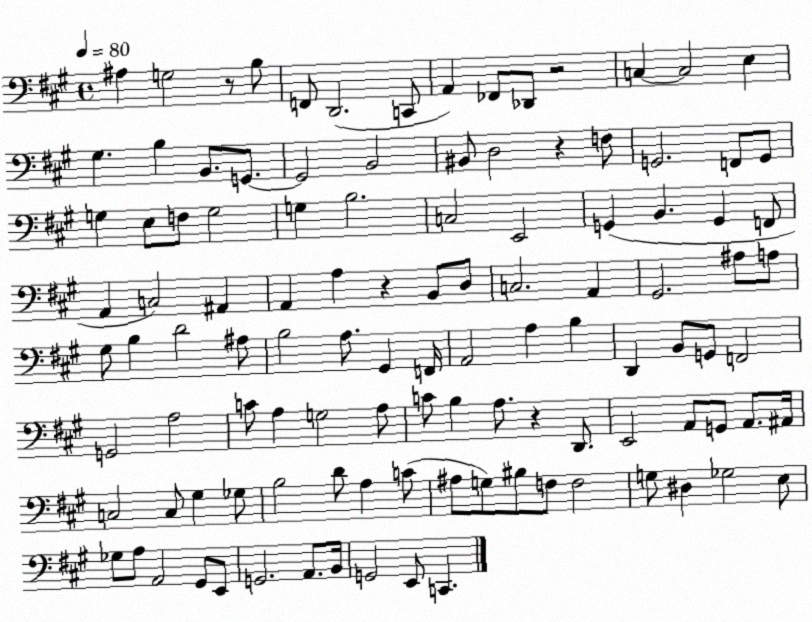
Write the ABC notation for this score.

X:1
T:
M:C
L:1/8
Q:1/4=80
K:A clef=bass
^A,2 =G,4 z B, | =F,, (D,,6 =C,, | A,,2) _F,, _D,, z4 | =C,2- =C,4 E,2 |
G,3 B,2 B,,3/2 =G,,3/2- | =G,,4 B,,4 | ^B,, D,4 z2 =F, | =G,,6 =F,, =G,, |
=G,2 E, =F, =G,4 | =G,2 B,6 | =C,4 E,,4 | (=G,,2 B,,3 =G,,2 =F,, |
A,,2 =C,4) ^A,,2 | A,,2 A,2 z2 B,, D, | =C,6 A,,2 | G,,6 ^A, =A, |
G, B,2 D4 ^A, | B,4 A,3/2 G,,2 =F,,/2 | A,,4 A,2 B,2 | D,,2 B,, =G,, =F,,4 |
=G,,4 A,4 | =C A,2 =G,4 A, | =C B,2 A,3/2 z2 D,,3/2 | E,,4 A,, =G,, A,,3/2 ^A,,/2 |
=C,4 =C, G,2 _G, | B,4 D A,2 (=C | ^A, =G,) ^B, =F, =F,4 | =G, ^D,2 _G,4 E, |
_G, A, A,,4 ^G,, E,, | =G,,6 A,,3/2 B,,/2 | =G,,4 E,, =C,,3 |]